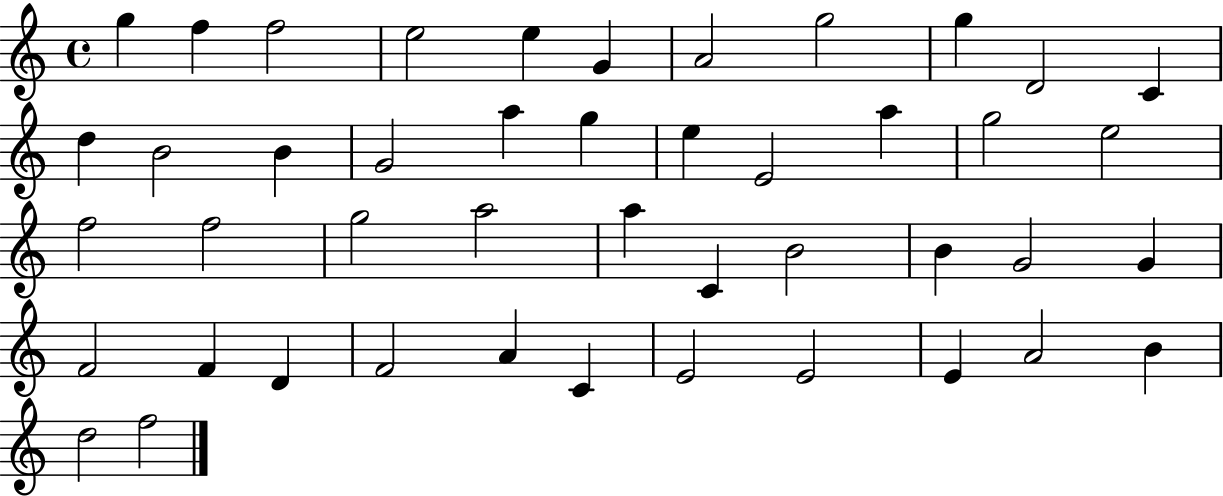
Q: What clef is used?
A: treble